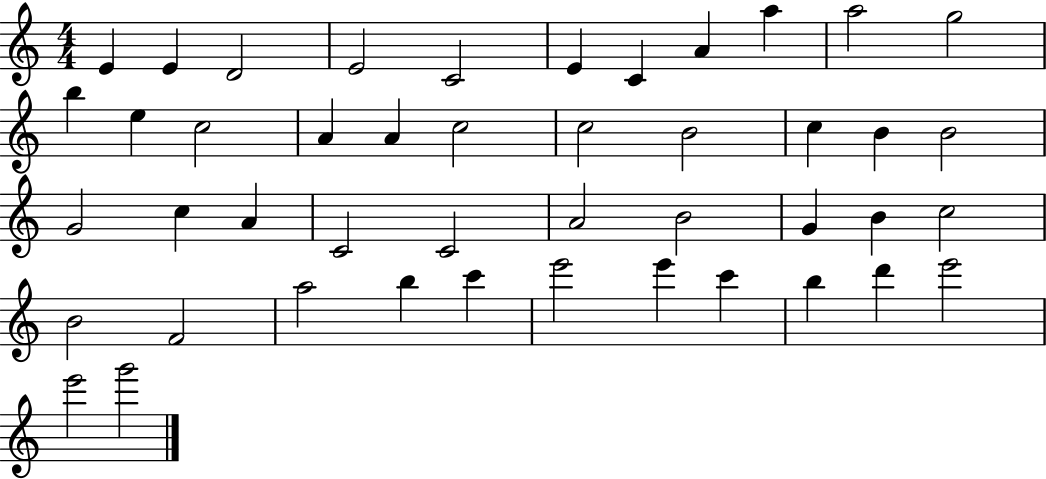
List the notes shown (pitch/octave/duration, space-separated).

E4/q E4/q D4/h E4/h C4/h E4/q C4/q A4/q A5/q A5/h G5/h B5/q E5/q C5/h A4/q A4/q C5/h C5/h B4/h C5/q B4/q B4/h G4/h C5/q A4/q C4/h C4/h A4/h B4/h G4/q B4/q C5/h B4/h F4/h A5/h B5/q C6/q E6/h E6/q C6/q B5/q D6/q E6/h E6/h G6/h